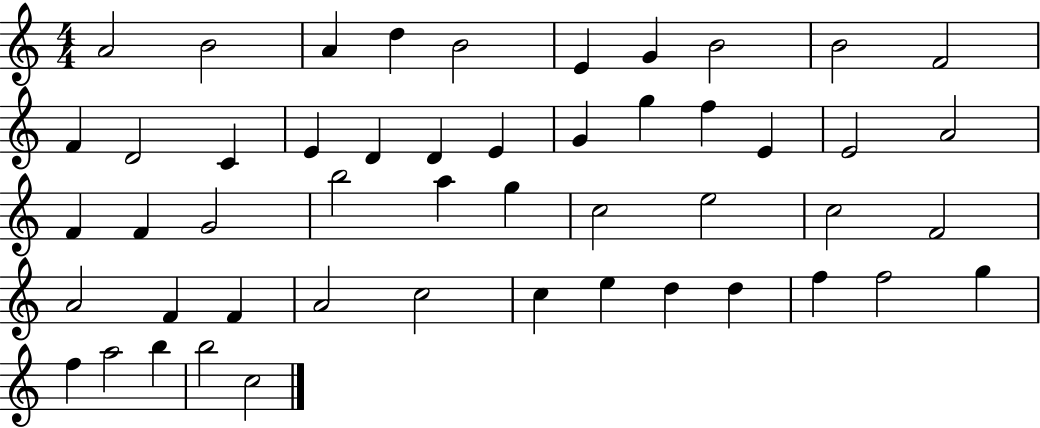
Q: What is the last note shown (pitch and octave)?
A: C5